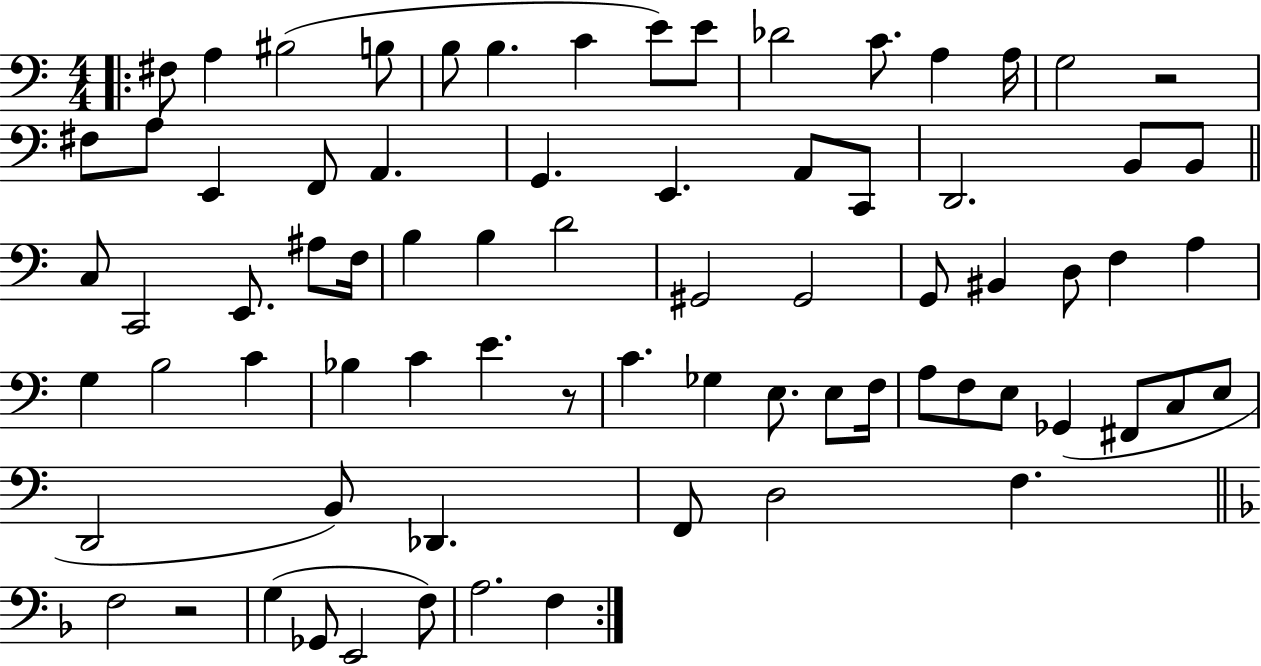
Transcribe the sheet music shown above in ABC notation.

X:1
T:
M:4/4
L:1/8
K:C clef=bass
|: ^F, A,2 (^B,4 =B, | B, B,3 C2 E) E | _D4 C3/2 A,2 A,/2 | G,4 z4 |
^F, A, E,,2 =F,, A,,3 | G,,3 E,,3 A,, C,, | D,,6 B,, B,, ||
K:Am clef=bass
C, C,,4 E,,3/2 ^A, F,/2 | B,2 B,2 D4 | ^G,,4 ^G,,4 | G,, ^B,,2 D, F,2 A,2 |
G,2 B,4 C2 | _B,2 C2 E3 z | C3 _G,2 E,3/2 E, F,/2 | A, F, E, (_G,,2 ^F,, C, E, |
D,,4 B,,) _D,,3 | F,, D,4 F,3 ||
K:F clef=bass
F,4 z4 | (G,2 _G,, E,,4 F,) | A,6 F,2 :|